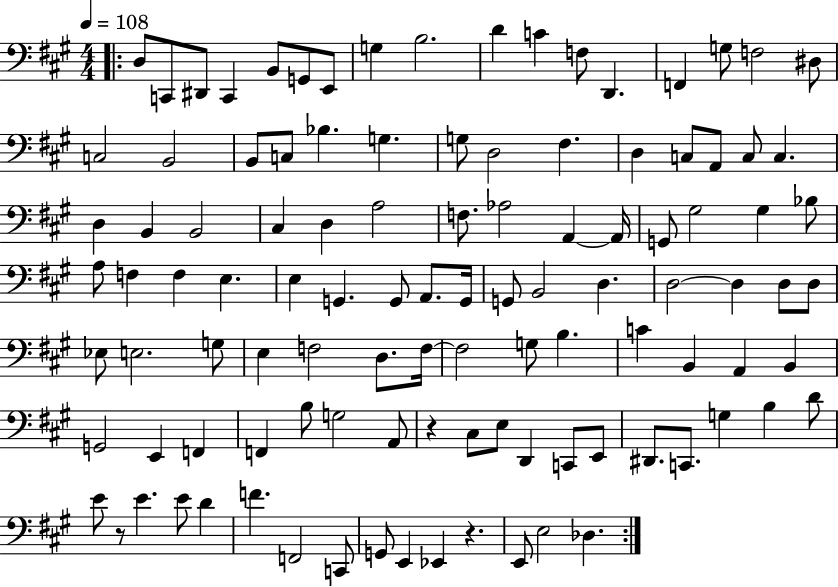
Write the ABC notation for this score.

X:1
T:
M:4/4
L:1/8
Q:1/4=108
K:A clef=bass
|: D, =C,, ^D,, =C,,2 B,, =G,, E,, | =G,2 B,6 | D2 =C2 =F, D,,3 | =F,,2 =G, =F,4 ^D, |
=C,4 B,,4 | B,, =C, _B,3 =G,3 | =G, D,4 F,3 | D,2 =C, A,, =C, =C,3 |
D,2 B,,2 B,,4 | C,2 D,2 A,4 | =F,3/2 _A,4 =A,,2- =A,,/2 | =G,, ^G,4 ^G,2 _B, |
A, =F,2 =F,2 E,3 | E,2 =G,,3 =G,, A,,3/2 =G,,/2 | =G,, B,,4 D,3 | D,4- D,2 D, D, |
_E, =E,6 =G, | E,2 =F,4 D,3/2 =F,/2- | =F,4 =G, B,3 | =C2 B,,2 A,,2 B,,2 |
=G,,4 E,,2 =F,,2 | =F,,2 B, =G,4 A,, | z2 C, E, D,,2 =C,, E,, | ^D,,3/2 =C,,3/2 =G,2 B,2 =D |
E z E3 E D2 | =F3 =F,,4 =C,, | =G,, E,,2 _E,,2 z3 | E,, E,4 _D,3 :|